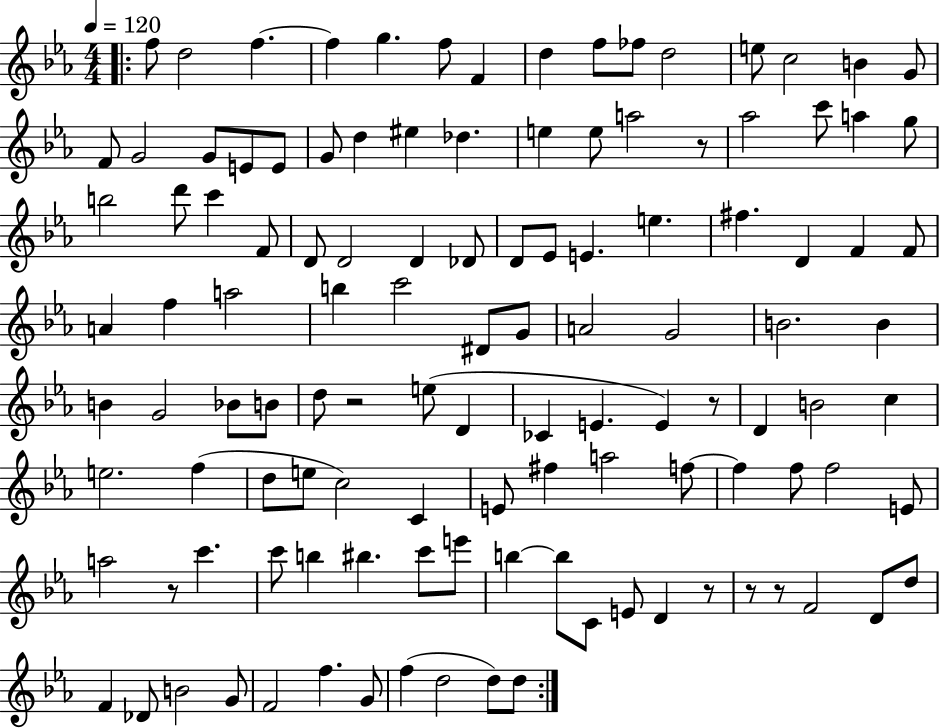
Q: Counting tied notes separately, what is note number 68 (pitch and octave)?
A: E4